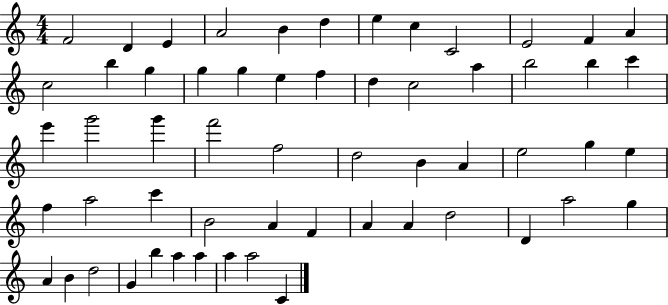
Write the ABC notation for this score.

X:1
T:
M:4/4
L:1/8
K:C
F4 D2 E2 | A4 B2 d2 | e2 c2 C4 | E4 F2 A2 |
c4 b2 g2 | g2 g2 e2 f2 | d2 c4 a2 | b4 b2 c'2 |
e'2 g'4 g'2 | f'4 f4 | d4 B2 A2 | e4 g2 e2 |
f2 a4 c'2 | B4 A2 F2 | A2 A2 d4 | D2 a4 g2 |
A2 B2 d4 | G2 b2 a2 a2 | a2 a4 C2 |]